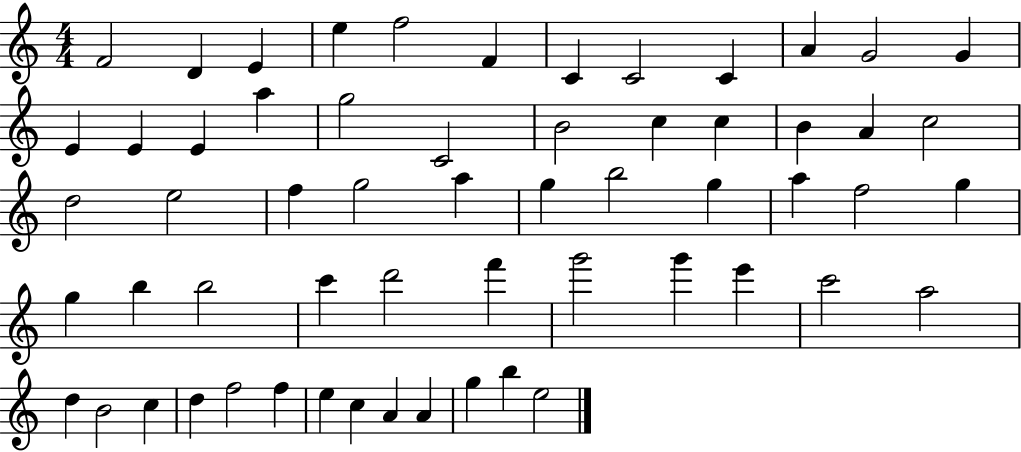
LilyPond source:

{
  \clef treble
  \numericTimeSignature
  \time 4/4
  \key c \major
  f'2 d'4 e'4 | e''4 f''2 f'4 | c'4 c'2 c'4 | a'4 g'2 g'4 | \break e'4 e'4 e'4 a''4 | g''2 c'2 | b'2 c''4 c''4 | b'4 a'4 c''2 | \break d''2 e''2 | f''4 g''2 a''4 | g''4 b''2 g''4 | a''4 f''2 g''4 | \break g''4 b''4 b''2 | c'''4 d'''2 f'''4 | g'''2 g'''4 e'''4 | c'''2 a''2 | \break d''4 b'2 c''4 | d''4 f''2 f''4 | e''4 c''4 a'4 a'4 | g''4 b''4 e''2 | \break \bar "|."
}